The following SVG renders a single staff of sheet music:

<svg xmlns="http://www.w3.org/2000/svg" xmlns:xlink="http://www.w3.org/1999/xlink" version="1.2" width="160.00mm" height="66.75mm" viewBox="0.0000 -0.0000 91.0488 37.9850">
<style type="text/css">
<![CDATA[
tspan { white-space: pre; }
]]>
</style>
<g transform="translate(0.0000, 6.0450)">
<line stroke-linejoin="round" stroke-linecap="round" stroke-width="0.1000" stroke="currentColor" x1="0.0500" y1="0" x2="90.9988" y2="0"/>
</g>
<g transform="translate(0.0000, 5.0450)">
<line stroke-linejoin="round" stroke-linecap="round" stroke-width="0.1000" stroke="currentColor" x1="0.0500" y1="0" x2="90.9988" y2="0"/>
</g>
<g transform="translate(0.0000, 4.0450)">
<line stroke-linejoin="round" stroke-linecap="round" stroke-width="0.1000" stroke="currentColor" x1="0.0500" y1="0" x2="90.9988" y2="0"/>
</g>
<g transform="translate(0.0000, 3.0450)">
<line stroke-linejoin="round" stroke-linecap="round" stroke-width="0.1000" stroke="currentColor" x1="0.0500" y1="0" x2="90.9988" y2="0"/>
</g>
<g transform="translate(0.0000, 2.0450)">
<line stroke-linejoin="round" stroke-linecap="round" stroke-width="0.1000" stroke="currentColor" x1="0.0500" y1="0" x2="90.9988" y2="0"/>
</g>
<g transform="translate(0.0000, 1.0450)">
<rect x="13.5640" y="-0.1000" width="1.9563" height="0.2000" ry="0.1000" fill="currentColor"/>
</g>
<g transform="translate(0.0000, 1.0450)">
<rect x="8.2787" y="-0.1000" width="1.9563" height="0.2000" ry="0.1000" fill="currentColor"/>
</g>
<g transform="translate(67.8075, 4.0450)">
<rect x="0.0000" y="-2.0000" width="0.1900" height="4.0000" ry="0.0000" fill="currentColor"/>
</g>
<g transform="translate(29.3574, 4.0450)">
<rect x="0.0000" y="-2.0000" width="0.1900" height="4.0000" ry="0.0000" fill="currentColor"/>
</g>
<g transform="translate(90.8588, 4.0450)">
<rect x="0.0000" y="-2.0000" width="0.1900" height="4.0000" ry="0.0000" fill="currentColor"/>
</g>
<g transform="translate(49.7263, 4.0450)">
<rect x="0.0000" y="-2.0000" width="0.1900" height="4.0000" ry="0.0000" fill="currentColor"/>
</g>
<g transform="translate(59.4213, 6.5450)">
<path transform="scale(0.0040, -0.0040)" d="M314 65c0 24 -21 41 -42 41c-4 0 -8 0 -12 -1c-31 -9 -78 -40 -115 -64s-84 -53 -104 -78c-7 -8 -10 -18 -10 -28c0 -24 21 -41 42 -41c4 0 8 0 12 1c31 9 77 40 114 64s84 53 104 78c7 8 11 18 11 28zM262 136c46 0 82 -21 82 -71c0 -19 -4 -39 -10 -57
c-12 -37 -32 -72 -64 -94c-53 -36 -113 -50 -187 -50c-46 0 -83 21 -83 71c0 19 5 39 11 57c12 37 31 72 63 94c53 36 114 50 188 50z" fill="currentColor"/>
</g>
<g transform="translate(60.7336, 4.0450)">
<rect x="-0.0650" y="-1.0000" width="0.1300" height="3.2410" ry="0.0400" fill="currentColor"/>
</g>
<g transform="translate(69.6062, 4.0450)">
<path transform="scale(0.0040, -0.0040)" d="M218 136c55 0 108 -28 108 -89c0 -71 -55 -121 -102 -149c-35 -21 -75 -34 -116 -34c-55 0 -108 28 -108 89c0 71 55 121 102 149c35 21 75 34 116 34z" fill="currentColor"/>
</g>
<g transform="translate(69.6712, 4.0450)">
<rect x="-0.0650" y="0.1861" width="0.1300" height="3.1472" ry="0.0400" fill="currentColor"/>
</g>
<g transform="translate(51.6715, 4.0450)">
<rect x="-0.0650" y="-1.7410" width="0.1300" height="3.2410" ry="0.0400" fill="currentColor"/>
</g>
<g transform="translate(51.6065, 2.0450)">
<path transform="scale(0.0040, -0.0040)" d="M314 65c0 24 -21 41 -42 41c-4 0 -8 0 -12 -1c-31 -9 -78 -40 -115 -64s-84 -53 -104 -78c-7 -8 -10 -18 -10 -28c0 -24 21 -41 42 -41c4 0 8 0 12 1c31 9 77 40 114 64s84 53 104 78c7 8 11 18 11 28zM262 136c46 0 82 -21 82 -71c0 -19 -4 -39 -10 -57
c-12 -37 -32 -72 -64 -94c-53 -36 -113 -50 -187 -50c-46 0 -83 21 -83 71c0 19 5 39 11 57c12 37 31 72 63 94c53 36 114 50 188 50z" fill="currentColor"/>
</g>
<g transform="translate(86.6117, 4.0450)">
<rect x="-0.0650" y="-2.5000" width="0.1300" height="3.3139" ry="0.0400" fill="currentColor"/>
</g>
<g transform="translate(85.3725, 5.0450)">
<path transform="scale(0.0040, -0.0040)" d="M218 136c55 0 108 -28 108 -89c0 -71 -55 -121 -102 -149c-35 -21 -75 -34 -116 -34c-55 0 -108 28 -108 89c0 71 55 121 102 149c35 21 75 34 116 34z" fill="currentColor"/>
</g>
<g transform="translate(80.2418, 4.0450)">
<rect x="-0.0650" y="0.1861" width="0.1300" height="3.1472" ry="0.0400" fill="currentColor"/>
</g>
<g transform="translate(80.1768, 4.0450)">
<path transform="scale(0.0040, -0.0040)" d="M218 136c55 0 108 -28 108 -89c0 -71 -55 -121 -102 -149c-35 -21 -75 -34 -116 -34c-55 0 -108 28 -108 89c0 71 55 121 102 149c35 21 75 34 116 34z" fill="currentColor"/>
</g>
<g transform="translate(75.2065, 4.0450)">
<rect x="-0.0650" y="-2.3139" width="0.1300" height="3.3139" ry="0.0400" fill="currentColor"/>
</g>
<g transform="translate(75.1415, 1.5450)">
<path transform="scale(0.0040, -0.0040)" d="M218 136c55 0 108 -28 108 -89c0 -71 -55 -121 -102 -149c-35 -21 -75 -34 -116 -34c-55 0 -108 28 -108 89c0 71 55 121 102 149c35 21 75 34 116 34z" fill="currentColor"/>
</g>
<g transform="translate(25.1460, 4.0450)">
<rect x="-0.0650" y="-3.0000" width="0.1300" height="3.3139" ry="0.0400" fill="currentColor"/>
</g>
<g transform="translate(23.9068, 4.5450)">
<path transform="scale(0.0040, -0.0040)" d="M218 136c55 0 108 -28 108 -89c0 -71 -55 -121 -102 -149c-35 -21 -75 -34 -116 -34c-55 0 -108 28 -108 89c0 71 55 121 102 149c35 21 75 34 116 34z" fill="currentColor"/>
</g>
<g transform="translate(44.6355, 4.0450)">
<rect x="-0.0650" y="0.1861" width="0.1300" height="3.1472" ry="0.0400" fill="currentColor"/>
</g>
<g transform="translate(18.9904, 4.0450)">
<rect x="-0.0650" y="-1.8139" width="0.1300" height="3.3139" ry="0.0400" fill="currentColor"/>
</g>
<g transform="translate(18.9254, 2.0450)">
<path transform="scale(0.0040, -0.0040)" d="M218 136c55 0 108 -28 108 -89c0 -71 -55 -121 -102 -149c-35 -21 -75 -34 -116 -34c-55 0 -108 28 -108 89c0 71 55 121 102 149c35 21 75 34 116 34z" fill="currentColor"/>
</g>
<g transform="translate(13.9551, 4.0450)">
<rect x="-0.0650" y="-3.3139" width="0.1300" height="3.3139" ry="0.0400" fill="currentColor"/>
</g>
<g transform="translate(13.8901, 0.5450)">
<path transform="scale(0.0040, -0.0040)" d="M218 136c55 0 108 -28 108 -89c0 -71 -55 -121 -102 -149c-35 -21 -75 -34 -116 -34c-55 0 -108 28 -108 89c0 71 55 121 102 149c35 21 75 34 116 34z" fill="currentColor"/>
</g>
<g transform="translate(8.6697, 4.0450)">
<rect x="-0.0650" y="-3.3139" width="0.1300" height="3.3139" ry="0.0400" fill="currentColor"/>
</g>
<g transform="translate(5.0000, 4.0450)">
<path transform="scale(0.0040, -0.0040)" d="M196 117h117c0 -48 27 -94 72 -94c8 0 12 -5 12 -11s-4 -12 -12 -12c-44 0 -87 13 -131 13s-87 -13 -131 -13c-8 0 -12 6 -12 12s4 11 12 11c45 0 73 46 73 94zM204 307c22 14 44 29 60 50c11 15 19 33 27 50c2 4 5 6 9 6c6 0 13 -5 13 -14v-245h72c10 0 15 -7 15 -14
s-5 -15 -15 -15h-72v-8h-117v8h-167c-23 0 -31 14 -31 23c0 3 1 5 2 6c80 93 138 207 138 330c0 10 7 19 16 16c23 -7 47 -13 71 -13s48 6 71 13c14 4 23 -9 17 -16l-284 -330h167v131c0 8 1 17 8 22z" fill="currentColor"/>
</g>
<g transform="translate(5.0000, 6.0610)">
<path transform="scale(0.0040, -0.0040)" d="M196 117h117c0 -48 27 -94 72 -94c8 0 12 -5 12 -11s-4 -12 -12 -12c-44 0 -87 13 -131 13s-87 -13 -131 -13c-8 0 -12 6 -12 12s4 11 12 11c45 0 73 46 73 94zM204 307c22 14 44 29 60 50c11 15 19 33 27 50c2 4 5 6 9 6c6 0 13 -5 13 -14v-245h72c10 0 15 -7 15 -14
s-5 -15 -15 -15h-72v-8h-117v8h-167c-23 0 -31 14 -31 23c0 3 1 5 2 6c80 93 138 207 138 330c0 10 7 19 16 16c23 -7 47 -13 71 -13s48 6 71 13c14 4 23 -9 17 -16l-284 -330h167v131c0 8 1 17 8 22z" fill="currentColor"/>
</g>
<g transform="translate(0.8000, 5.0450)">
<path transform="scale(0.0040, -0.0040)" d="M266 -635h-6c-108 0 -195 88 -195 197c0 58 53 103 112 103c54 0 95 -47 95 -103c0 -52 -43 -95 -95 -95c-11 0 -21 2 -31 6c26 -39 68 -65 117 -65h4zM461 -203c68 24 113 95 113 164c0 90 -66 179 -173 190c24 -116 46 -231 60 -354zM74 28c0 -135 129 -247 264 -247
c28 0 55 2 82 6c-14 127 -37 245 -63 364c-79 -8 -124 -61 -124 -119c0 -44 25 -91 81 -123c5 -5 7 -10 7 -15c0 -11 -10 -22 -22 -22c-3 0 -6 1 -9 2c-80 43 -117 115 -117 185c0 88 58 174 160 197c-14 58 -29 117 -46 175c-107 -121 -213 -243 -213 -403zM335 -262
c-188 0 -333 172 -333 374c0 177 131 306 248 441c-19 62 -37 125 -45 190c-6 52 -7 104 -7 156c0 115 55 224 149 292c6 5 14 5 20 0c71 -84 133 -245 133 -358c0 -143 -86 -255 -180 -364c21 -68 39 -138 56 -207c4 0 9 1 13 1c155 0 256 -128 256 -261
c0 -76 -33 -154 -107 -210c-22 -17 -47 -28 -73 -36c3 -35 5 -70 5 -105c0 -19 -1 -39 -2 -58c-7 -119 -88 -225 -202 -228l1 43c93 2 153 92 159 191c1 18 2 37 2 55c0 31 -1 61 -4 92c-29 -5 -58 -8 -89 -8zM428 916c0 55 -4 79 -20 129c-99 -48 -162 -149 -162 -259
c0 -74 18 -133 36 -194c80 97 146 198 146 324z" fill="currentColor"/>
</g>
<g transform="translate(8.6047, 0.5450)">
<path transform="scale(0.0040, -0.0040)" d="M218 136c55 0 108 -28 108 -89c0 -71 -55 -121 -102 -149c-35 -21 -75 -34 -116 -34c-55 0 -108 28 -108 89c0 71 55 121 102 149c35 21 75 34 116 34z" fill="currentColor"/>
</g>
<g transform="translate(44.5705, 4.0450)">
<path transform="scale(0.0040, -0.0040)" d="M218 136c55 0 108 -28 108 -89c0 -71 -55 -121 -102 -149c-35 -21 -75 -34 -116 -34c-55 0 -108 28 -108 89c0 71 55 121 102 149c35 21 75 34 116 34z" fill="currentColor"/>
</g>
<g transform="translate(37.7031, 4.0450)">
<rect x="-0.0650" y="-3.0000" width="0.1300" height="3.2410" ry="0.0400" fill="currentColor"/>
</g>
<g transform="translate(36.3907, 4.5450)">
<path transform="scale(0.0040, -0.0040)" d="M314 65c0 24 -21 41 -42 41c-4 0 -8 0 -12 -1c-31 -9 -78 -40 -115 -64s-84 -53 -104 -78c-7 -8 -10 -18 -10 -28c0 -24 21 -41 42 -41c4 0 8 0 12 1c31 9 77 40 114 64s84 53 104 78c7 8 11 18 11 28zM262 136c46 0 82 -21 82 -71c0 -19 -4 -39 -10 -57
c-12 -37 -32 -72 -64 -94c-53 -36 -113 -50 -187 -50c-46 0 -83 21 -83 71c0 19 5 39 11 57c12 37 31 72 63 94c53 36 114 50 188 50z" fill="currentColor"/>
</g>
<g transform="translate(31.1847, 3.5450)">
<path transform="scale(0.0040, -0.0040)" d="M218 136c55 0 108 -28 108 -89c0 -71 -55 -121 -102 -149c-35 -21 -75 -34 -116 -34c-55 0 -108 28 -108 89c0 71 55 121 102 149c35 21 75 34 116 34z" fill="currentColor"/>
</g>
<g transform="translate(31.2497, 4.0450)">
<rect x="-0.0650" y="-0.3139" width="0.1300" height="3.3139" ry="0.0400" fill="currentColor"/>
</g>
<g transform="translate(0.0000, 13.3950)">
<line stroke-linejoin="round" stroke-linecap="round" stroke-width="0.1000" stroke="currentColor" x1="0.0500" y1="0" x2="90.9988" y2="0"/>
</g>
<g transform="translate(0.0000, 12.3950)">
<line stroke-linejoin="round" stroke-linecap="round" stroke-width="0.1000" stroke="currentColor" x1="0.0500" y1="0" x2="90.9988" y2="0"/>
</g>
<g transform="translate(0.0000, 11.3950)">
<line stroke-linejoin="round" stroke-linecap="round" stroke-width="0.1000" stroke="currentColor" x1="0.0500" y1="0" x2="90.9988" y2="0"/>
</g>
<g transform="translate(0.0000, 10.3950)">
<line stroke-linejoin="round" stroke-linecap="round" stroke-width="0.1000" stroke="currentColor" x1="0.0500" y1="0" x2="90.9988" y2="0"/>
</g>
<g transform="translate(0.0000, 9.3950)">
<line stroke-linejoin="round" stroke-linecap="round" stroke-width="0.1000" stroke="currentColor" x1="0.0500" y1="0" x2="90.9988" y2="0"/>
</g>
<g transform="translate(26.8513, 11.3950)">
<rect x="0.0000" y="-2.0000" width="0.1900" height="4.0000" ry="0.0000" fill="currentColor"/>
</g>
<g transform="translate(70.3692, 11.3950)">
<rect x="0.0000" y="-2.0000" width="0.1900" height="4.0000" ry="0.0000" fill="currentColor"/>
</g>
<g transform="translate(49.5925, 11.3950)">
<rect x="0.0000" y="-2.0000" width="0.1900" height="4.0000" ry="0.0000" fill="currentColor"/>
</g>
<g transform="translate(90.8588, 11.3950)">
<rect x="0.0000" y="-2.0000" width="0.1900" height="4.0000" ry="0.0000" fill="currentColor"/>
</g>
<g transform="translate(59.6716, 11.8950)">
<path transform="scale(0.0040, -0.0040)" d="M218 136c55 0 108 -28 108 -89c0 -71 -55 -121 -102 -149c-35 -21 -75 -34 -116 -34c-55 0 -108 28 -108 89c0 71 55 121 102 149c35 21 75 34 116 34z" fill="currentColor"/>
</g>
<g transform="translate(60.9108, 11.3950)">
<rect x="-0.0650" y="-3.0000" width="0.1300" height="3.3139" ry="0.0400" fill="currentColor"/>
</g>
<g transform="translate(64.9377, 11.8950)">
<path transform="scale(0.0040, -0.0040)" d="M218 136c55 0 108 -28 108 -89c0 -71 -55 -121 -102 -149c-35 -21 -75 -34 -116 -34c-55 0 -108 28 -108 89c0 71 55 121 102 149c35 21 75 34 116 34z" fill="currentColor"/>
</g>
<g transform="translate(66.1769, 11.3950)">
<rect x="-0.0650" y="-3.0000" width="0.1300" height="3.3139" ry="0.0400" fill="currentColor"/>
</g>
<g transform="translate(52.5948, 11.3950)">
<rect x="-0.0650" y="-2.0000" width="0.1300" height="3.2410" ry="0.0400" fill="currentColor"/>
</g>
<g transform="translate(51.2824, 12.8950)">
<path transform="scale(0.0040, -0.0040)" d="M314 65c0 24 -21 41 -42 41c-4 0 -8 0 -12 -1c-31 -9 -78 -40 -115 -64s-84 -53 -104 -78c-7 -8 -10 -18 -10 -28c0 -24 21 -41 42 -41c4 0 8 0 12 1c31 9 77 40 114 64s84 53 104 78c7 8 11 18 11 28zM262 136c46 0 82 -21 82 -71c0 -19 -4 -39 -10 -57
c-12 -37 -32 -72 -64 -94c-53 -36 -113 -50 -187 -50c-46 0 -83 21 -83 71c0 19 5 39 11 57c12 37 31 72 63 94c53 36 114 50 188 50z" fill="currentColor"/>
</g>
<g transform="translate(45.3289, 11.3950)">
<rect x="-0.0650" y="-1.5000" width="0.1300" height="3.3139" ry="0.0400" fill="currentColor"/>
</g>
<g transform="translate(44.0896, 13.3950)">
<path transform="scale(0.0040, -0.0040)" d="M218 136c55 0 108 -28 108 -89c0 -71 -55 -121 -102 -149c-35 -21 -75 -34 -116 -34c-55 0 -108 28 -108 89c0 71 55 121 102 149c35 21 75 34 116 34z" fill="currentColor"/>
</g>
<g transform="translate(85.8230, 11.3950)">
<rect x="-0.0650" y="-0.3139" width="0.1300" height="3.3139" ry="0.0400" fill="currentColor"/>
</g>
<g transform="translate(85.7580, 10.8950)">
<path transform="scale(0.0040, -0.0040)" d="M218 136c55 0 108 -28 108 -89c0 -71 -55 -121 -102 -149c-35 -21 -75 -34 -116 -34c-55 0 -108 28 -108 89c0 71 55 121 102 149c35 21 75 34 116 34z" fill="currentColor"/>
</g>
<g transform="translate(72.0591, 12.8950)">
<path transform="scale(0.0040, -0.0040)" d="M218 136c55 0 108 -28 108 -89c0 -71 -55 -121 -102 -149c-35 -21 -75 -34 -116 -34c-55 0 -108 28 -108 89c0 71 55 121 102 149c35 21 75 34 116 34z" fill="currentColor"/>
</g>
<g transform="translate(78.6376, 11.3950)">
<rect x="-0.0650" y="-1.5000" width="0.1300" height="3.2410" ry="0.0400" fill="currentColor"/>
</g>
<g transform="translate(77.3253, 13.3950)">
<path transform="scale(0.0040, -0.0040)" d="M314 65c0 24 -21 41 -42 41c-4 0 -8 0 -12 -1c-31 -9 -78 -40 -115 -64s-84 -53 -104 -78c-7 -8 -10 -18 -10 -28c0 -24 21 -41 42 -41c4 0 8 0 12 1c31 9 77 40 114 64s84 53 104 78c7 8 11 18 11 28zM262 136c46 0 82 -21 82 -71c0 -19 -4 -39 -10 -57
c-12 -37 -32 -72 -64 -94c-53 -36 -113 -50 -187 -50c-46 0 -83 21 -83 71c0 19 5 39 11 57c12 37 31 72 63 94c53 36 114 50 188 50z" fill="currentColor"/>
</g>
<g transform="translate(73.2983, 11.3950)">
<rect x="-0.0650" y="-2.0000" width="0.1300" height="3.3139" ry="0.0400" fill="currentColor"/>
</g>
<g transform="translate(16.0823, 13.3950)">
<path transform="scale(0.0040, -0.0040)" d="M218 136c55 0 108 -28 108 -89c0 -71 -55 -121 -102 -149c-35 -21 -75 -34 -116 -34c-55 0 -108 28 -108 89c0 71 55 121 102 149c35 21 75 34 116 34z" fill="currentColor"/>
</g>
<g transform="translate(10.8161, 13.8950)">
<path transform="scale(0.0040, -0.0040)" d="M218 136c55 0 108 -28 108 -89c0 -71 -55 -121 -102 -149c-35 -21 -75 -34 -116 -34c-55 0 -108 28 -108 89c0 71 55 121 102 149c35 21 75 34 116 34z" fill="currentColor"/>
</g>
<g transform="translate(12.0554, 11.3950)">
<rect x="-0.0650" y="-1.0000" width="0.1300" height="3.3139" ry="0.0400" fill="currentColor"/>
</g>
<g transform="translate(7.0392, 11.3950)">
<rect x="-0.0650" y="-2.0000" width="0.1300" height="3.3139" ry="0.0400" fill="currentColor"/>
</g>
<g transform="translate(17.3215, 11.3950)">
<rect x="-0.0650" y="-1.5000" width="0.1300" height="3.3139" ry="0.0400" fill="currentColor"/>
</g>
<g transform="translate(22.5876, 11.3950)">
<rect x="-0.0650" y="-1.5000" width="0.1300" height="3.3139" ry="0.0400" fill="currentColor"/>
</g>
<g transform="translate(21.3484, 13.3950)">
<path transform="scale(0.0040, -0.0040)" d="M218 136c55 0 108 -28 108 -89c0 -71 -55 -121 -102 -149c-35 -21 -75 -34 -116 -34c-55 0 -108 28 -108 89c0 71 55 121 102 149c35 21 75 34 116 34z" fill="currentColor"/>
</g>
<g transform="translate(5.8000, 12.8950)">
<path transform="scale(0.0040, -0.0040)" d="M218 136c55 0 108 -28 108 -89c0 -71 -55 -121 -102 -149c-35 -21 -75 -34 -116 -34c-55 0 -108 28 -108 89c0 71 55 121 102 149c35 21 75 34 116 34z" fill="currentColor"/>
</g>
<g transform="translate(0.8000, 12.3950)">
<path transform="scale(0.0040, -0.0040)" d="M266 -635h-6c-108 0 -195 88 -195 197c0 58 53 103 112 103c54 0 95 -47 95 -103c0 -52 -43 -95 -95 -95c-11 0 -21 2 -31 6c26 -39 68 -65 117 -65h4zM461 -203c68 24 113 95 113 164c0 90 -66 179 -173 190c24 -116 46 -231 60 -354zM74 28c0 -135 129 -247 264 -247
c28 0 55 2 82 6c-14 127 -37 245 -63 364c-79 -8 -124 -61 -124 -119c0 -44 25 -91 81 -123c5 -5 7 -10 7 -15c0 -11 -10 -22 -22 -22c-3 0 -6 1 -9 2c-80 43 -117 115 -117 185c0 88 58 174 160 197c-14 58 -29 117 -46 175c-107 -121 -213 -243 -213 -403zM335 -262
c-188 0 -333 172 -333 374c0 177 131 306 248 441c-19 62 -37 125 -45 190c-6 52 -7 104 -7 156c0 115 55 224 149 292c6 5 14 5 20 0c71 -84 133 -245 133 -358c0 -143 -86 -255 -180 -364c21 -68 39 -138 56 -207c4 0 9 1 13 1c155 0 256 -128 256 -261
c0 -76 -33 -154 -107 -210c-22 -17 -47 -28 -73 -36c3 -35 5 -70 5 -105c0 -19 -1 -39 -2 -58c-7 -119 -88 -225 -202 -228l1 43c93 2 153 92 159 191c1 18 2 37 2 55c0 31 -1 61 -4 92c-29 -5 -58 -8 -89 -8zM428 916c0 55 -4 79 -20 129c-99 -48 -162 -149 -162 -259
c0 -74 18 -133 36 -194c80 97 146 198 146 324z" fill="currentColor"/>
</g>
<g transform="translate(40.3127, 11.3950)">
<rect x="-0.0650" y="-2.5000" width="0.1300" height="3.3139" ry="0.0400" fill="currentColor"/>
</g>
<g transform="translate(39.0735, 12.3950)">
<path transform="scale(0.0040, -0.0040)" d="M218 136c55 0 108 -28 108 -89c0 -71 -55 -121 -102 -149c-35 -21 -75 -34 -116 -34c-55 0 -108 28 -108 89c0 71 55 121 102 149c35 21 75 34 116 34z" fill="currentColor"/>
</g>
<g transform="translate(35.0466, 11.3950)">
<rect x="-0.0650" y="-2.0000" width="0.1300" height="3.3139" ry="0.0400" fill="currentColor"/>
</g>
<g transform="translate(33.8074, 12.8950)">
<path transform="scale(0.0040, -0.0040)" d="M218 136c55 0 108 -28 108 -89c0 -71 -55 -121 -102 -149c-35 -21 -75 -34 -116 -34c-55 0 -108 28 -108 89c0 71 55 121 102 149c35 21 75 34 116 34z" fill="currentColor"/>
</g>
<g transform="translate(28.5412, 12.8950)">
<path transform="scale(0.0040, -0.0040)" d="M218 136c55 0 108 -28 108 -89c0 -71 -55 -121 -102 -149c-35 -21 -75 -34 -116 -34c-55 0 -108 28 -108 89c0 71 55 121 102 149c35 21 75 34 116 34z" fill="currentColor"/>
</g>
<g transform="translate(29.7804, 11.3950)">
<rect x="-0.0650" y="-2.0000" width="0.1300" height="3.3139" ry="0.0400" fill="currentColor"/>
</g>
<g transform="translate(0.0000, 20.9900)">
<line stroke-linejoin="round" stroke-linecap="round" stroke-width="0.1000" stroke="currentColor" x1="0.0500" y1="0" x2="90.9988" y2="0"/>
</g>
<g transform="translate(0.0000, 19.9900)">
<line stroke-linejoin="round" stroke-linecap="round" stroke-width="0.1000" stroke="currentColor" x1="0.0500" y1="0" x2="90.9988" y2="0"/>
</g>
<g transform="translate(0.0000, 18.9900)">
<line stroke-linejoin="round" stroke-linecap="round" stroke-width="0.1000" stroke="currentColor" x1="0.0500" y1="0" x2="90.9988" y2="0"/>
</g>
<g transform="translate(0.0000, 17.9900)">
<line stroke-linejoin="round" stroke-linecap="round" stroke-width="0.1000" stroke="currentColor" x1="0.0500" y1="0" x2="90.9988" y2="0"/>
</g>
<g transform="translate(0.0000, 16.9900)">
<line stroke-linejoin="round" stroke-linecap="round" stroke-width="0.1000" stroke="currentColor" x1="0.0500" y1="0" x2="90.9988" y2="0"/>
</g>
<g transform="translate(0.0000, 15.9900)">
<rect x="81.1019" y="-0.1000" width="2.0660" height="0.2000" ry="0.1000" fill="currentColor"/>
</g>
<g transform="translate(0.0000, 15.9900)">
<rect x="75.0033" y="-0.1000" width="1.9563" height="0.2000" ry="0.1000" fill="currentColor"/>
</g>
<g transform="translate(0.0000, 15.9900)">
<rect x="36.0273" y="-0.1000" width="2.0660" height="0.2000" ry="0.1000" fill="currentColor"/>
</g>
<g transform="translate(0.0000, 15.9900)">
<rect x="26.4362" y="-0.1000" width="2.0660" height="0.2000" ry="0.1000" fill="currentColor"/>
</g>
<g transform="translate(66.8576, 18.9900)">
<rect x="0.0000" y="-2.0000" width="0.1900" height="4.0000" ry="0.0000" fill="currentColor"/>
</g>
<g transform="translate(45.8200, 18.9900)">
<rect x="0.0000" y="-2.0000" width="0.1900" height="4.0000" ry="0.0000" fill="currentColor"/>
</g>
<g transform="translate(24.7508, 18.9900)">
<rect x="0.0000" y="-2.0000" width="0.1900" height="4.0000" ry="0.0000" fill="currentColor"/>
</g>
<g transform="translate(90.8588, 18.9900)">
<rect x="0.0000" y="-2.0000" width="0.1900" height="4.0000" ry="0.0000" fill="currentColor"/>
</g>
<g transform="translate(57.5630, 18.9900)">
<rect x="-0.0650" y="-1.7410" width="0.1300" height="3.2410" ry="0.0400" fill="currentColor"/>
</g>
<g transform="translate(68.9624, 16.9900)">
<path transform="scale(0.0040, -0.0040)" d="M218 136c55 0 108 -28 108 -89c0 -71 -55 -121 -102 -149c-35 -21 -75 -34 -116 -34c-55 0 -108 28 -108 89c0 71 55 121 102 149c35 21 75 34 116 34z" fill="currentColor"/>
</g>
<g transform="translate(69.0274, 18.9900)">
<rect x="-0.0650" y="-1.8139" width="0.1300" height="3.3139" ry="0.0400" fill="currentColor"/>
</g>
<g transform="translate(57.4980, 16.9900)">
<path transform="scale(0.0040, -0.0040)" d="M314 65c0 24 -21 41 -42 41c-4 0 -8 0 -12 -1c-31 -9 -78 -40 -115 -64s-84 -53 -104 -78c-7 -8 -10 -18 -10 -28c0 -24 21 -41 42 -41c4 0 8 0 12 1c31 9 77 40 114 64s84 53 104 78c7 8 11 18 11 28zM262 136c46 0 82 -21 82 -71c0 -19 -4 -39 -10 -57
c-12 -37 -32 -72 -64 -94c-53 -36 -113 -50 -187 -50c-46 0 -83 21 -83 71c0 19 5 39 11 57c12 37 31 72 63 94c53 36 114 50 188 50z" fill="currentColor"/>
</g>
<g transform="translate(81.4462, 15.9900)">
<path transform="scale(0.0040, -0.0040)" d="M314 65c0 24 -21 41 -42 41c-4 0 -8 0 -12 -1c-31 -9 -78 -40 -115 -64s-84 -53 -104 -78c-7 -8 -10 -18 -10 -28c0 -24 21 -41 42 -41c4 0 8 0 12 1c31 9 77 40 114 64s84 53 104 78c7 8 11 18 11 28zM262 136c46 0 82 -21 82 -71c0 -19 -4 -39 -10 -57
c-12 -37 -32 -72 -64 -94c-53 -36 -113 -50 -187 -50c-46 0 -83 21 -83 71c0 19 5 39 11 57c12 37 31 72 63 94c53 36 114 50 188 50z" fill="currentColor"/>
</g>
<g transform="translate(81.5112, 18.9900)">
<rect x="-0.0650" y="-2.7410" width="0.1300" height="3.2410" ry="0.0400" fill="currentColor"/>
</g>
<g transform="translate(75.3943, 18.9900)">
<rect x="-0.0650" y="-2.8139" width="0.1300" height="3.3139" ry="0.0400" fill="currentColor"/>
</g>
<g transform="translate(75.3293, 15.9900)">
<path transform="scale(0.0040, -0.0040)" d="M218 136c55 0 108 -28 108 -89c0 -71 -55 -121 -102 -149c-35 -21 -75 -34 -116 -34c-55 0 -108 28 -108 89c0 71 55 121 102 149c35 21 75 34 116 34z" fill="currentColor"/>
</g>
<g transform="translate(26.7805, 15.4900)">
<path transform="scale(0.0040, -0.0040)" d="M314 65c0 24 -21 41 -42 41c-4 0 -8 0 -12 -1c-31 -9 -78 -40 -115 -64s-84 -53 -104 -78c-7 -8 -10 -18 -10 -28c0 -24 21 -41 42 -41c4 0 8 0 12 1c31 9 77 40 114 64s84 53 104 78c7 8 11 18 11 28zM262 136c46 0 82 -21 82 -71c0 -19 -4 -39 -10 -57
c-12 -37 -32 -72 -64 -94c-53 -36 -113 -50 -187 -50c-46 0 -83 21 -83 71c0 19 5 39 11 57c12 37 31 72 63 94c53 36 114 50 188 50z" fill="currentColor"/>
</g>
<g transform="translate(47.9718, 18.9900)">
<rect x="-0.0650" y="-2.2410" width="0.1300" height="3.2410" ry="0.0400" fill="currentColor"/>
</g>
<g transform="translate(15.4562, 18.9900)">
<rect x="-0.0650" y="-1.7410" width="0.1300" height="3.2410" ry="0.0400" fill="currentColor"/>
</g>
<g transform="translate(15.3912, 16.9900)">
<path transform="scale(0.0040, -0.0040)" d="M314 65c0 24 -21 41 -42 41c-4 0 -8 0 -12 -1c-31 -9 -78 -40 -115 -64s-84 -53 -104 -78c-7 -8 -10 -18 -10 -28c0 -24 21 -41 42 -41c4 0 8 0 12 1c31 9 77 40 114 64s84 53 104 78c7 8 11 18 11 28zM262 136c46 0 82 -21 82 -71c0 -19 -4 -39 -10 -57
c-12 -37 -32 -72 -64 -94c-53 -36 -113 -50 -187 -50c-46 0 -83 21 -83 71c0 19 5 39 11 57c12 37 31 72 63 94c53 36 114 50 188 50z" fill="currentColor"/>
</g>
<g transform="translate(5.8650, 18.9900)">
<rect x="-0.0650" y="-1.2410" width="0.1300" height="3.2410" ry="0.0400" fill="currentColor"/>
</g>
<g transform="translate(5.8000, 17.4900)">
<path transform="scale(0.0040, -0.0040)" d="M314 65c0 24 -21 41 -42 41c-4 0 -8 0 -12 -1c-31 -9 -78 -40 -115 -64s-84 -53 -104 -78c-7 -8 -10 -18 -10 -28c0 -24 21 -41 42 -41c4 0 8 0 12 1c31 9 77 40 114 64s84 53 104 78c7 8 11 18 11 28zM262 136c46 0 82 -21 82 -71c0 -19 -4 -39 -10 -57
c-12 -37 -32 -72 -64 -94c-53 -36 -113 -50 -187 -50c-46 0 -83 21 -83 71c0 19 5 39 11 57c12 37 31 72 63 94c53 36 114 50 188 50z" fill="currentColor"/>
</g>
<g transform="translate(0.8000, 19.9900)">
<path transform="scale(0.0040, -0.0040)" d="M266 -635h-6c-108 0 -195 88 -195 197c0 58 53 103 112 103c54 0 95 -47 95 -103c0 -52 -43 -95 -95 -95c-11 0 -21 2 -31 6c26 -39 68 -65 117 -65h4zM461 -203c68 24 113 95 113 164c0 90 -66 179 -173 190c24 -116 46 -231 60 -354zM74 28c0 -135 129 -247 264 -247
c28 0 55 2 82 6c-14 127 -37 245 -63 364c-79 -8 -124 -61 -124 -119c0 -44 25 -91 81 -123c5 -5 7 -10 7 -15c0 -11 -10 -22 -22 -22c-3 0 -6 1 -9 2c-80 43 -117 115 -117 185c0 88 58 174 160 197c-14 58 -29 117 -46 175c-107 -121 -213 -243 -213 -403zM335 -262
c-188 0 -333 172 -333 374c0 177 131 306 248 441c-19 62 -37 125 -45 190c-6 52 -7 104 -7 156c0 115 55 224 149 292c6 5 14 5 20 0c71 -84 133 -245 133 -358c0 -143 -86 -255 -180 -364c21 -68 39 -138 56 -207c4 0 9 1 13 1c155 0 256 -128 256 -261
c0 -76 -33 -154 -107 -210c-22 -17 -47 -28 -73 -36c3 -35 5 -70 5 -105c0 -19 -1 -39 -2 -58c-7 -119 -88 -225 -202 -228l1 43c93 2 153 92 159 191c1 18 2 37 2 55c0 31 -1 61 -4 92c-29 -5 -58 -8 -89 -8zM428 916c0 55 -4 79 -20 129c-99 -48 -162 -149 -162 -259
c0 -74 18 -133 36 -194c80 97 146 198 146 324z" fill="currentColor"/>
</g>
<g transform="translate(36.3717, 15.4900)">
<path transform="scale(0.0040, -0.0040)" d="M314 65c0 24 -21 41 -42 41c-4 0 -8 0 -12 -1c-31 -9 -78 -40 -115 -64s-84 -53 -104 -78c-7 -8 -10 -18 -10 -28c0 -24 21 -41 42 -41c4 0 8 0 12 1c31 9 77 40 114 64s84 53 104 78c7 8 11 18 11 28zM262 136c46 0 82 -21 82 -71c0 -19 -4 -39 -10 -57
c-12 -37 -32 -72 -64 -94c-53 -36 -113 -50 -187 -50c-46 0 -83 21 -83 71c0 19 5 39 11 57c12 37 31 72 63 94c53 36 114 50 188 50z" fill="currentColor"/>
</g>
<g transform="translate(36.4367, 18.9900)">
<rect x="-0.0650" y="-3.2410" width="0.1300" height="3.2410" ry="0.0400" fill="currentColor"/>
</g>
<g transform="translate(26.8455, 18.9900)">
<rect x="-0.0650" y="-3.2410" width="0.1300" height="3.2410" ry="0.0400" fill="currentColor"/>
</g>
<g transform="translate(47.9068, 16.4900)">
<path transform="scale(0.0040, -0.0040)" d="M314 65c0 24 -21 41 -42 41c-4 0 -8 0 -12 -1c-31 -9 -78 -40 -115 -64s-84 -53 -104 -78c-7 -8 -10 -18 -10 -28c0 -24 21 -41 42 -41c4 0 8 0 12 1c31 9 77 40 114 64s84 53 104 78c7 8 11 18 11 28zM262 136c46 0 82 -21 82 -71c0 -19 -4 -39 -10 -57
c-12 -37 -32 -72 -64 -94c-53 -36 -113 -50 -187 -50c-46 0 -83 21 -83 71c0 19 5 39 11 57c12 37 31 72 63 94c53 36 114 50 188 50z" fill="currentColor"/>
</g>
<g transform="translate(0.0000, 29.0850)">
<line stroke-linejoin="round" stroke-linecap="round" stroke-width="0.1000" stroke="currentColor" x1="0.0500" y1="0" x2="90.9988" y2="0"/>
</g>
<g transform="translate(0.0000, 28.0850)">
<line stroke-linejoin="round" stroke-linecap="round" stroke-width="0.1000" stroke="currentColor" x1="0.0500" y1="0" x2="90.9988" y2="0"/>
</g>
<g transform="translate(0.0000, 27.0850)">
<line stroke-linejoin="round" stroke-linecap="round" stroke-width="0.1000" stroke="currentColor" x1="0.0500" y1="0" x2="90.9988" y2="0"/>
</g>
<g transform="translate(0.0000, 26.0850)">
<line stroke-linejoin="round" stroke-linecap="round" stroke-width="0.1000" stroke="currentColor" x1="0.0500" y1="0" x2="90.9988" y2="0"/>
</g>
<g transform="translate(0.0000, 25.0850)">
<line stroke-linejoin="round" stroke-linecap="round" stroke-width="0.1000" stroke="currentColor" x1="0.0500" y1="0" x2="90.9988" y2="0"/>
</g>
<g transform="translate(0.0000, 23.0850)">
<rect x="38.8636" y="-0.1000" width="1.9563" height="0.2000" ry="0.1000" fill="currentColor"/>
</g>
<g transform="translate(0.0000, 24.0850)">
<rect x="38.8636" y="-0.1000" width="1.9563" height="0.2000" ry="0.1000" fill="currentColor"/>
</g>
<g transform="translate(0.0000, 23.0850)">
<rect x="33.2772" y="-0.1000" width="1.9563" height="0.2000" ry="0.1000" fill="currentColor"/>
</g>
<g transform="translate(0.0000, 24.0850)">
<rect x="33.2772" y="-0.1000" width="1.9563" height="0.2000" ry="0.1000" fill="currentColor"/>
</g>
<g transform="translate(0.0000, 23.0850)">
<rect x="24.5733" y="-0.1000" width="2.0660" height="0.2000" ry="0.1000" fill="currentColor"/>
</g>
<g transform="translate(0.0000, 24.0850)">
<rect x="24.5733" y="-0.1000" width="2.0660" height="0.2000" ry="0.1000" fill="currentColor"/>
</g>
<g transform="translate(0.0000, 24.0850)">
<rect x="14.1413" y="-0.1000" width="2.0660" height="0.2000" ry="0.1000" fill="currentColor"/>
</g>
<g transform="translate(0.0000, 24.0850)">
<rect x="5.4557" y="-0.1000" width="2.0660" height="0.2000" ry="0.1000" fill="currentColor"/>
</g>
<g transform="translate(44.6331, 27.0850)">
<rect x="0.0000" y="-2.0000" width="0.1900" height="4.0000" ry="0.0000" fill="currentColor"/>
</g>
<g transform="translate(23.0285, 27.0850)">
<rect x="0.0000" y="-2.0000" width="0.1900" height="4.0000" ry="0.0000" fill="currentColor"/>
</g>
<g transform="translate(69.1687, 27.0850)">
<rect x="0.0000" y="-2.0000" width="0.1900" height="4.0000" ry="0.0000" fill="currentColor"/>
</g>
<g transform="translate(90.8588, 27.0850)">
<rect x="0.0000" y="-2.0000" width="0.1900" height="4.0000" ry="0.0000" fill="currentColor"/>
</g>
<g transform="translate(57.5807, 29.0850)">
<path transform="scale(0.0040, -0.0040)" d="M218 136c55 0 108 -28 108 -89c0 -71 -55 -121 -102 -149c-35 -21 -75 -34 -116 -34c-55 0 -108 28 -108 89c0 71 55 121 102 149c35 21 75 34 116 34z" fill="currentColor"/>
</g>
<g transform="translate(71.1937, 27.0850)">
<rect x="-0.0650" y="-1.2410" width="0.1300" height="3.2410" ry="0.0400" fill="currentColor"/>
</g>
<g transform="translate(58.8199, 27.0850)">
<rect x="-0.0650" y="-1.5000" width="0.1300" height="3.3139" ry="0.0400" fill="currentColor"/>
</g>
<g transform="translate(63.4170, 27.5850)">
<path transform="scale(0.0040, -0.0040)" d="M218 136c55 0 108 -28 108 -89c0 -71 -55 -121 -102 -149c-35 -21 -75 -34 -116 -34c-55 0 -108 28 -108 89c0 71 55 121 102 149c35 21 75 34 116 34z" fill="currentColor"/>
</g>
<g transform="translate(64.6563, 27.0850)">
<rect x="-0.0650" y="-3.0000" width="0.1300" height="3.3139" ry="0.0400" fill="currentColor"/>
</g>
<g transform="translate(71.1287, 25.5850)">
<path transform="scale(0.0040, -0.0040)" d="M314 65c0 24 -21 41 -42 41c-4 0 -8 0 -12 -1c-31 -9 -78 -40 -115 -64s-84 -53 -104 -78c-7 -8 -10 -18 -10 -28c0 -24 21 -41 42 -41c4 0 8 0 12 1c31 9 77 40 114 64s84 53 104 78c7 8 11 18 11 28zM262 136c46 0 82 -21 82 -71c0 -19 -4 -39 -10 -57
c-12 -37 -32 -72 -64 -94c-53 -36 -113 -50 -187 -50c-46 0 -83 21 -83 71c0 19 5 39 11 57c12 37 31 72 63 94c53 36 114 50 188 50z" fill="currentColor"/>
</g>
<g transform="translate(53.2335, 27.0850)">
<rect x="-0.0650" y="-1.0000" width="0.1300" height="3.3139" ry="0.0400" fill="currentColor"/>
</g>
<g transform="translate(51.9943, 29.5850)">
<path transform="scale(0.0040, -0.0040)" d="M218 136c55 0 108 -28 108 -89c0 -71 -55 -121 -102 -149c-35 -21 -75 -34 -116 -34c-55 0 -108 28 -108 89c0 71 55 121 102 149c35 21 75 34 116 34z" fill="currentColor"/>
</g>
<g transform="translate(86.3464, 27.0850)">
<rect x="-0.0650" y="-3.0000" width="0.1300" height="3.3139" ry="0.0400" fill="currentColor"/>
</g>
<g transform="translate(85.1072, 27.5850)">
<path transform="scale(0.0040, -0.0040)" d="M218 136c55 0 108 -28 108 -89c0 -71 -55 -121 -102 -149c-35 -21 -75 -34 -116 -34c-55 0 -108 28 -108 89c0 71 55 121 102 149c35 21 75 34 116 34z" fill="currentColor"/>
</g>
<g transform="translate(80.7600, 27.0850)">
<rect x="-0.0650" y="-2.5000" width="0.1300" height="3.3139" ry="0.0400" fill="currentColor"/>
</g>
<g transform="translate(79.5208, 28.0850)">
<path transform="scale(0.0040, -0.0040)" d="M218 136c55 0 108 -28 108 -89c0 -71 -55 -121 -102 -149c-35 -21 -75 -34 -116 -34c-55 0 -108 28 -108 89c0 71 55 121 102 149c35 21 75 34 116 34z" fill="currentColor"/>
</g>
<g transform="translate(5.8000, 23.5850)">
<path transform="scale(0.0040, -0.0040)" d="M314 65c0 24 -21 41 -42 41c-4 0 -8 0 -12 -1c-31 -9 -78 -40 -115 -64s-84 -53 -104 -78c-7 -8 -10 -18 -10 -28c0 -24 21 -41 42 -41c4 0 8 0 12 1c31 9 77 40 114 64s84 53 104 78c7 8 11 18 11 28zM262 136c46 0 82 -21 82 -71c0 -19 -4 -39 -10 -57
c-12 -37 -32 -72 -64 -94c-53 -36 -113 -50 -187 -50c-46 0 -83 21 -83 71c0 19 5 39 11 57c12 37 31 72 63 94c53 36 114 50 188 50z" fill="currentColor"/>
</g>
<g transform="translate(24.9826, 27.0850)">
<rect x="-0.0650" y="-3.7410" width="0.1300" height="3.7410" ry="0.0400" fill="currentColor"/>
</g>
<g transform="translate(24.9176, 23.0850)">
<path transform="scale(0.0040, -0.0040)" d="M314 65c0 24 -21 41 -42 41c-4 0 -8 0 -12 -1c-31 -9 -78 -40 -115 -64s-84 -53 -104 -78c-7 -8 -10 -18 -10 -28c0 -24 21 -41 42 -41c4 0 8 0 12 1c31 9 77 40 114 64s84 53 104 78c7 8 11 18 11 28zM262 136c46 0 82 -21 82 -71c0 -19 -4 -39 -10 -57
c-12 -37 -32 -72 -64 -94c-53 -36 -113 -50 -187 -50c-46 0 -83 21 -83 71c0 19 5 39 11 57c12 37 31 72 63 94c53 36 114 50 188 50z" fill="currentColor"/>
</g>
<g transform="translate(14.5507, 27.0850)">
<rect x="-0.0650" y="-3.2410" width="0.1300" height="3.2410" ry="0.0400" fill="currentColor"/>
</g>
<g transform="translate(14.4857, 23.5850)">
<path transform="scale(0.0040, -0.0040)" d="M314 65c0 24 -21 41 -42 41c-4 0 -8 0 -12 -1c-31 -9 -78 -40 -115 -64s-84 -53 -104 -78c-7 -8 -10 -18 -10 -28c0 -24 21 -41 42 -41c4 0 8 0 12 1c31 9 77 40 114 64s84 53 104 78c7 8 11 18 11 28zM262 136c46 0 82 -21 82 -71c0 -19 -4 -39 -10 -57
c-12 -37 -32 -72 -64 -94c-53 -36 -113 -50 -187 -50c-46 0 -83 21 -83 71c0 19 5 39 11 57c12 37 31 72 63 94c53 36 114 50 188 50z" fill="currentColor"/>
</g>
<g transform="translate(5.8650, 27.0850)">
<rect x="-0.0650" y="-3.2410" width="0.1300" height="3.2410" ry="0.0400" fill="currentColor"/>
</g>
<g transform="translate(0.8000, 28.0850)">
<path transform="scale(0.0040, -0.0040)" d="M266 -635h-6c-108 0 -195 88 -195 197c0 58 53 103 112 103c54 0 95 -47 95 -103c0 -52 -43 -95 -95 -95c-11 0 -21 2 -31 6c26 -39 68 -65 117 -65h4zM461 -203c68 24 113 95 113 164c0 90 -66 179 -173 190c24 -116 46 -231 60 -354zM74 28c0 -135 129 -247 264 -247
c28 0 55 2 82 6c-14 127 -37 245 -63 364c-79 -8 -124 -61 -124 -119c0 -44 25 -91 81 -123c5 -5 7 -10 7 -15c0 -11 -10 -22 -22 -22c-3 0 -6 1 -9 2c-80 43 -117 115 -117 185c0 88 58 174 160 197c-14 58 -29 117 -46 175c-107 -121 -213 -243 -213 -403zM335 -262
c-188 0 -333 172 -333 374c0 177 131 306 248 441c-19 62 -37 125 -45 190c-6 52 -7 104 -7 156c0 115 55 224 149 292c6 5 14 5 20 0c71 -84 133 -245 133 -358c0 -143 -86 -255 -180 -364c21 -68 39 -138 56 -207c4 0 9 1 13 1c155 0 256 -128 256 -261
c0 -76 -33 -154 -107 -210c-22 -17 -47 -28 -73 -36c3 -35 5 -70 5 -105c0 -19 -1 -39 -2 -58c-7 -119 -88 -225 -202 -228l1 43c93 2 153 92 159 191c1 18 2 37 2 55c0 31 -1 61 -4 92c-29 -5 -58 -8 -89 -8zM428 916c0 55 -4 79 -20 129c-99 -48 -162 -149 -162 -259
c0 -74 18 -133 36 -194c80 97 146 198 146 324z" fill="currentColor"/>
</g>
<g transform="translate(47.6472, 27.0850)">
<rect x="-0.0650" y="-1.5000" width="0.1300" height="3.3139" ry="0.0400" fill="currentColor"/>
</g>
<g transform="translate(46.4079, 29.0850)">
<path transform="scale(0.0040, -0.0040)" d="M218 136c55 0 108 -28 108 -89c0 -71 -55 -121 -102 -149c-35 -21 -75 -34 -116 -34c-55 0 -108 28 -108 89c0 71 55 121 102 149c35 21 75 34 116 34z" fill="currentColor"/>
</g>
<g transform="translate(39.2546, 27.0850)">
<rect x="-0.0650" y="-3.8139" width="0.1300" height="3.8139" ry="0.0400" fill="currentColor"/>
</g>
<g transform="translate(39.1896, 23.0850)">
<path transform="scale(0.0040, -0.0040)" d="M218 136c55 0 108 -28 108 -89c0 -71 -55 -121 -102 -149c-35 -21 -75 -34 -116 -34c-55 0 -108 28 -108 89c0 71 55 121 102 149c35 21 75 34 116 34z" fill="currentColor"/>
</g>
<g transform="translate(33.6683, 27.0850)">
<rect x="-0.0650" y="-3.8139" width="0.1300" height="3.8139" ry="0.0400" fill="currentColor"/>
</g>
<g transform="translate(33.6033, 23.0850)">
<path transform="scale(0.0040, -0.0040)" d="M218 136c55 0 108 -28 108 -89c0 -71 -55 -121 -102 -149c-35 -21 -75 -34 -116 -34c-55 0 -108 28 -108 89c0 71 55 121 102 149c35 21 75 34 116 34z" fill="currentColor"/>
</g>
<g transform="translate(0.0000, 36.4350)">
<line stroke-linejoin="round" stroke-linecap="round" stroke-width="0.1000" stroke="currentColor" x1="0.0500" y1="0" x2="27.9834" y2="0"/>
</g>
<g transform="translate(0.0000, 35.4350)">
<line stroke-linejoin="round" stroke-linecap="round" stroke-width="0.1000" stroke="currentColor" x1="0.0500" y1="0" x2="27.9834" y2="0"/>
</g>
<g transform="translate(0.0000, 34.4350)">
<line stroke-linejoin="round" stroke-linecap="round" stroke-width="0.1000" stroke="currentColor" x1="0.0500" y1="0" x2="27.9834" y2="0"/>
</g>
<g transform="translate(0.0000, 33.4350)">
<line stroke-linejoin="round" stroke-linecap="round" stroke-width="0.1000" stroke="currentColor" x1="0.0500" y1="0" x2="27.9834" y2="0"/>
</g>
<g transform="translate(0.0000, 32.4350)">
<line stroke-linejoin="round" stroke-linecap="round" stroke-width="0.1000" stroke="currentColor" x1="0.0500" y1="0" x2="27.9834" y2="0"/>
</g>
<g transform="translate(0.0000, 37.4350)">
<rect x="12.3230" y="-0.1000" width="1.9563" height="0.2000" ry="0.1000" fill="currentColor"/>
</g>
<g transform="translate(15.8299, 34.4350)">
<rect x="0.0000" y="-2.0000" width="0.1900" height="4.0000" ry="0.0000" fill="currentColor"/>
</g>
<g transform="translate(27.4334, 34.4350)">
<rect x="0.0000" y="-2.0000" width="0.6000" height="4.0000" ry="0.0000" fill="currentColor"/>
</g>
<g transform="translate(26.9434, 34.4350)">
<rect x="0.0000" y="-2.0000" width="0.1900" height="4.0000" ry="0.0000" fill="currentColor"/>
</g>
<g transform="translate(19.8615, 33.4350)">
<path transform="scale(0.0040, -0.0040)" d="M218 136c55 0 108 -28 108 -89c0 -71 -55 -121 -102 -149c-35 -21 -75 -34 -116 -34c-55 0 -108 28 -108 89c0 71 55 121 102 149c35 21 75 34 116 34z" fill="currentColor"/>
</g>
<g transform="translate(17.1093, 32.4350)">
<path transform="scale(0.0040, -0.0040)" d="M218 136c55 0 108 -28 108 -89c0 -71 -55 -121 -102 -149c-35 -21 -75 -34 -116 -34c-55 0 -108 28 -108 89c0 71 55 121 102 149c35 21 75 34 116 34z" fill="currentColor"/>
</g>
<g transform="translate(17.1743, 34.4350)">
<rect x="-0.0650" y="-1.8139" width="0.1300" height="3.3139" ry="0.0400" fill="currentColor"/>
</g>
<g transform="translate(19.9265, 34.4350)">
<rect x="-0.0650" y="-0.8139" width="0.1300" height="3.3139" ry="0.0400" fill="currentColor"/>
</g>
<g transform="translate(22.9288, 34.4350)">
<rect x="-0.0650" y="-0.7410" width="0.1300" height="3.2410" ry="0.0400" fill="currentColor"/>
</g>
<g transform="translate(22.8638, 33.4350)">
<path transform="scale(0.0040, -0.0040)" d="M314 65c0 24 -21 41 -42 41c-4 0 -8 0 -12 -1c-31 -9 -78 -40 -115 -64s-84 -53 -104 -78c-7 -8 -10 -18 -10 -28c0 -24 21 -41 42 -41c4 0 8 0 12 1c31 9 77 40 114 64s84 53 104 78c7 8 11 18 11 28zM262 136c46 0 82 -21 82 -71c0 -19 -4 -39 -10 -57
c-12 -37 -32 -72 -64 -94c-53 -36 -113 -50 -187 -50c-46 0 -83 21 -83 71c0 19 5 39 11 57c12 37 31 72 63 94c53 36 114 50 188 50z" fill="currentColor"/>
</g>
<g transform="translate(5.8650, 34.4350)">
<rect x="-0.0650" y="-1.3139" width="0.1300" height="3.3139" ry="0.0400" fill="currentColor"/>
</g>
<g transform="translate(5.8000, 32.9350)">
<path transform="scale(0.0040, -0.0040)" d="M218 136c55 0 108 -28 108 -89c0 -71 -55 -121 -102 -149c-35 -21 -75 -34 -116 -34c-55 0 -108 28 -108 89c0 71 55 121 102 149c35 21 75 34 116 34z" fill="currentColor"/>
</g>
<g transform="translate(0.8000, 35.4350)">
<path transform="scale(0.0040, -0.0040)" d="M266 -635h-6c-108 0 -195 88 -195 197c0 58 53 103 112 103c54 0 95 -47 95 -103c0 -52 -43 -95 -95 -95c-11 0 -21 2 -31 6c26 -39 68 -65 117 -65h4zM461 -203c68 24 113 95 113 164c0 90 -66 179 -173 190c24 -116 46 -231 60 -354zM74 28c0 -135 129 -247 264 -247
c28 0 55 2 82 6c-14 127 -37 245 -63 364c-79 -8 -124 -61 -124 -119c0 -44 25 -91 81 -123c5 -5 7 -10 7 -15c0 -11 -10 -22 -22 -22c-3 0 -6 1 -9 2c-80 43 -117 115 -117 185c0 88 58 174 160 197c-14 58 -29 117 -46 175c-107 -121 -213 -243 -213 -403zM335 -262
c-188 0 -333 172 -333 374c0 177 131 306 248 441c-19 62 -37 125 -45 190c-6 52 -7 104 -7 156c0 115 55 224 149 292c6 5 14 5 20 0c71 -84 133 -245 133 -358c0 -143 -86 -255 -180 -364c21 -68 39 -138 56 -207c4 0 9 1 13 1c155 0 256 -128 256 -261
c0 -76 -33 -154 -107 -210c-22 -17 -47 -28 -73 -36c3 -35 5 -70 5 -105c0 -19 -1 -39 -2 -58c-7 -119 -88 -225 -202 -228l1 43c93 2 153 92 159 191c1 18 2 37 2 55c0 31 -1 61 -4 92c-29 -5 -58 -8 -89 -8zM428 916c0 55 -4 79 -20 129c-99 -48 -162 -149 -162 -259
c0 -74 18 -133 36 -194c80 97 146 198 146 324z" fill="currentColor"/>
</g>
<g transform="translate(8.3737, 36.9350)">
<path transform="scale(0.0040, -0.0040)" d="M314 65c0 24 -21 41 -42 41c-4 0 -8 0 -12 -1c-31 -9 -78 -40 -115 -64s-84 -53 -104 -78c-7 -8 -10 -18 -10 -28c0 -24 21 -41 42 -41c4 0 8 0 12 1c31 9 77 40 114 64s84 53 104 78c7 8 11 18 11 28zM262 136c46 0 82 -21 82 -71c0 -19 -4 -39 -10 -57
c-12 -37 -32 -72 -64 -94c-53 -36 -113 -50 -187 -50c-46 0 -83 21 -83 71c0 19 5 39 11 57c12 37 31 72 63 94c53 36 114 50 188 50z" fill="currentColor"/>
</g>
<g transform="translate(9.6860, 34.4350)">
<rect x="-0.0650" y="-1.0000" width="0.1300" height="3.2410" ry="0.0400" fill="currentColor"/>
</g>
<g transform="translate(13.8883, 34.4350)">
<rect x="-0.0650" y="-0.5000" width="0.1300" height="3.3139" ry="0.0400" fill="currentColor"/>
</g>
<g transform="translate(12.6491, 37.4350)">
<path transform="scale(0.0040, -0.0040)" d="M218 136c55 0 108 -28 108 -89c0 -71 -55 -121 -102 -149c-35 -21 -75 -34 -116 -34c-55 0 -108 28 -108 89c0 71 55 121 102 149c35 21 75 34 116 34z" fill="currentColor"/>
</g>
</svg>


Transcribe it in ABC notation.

X:1
T:
M:4/4
L:1/8
K:C
b2 b2 f2 A2 | c2 A4 B2 | f4 D4 | B2 g2 B2 G2 |
F2 D2 E2 E2 | F2 F2 G2 E2 | F4 A2 A2 | F2 E4 c2 |
e4 f4 | b4 b4 | g4 f4 | f2 a2 a4 |
b4 b4 | c'4 c'2 c'2 | E2 D2 E2 A2 | e4 G2 A2 |
e2 D4 C2 | f2 d2 d4 |]